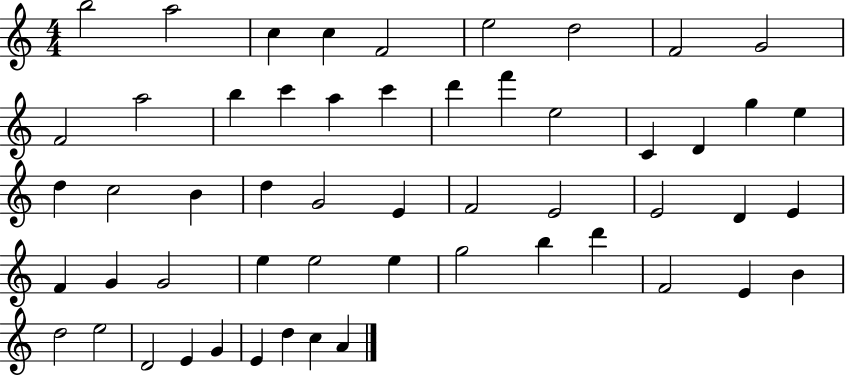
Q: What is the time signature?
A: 4/4